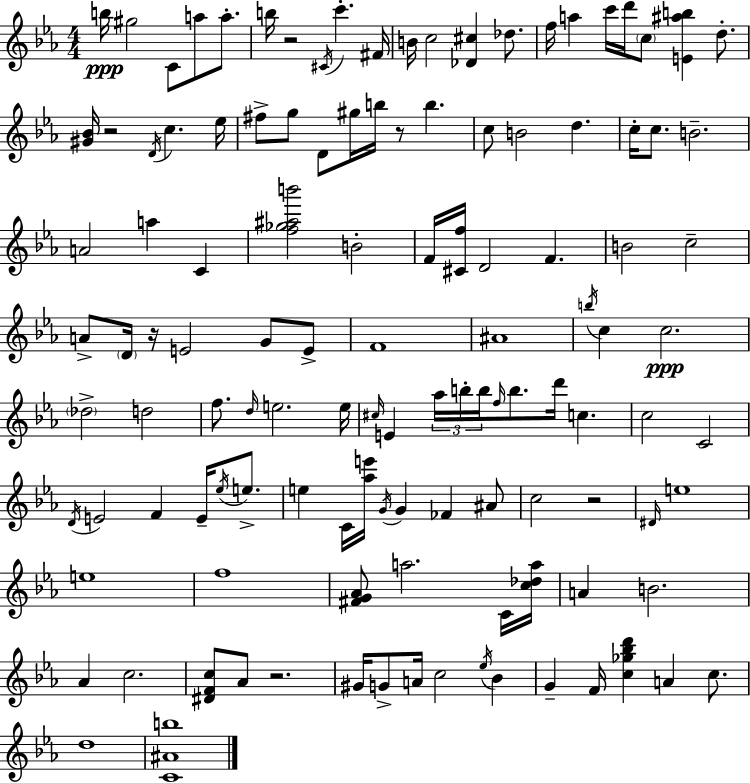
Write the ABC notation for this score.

X:1
T:
M:4/4
L:1/8
K:Eb
!ppp!=b/2 ^g4 C =a .=a3/2 | =b/2 z4 {/^C/2} .=c'3 ^F/2 | =B/2 c4 [_D^c]2 _d3/2 | f/2 =a2 c'/2 d'/2 c [=E^a=b]2 .d3/2 |
[^GB]/2 z4 {/D/2} c3 e/2 | !accent!^f g D ^g/2 =b/2 z =b3 | c =B4 d3 | .c/2 c3/2 !tenuto!=B6 |
=A4 =a2 C2 | [f_g^a=b']4 .=B4 | F/2 [^Cf]/2 D4 F3 | =B4 !tenuto!c4 |
!accent!=A D/2 z/2 =E4 G !accent!=E | F8 | ^A8 | {/=b/2} c2 !ppp!c6 |
!accent!_d4 =d4 | f3/2 {d/2} =e6 =e/2 | {^c/2} =E2 (3a/2 .=b/2 =b/2 {f/2} =b3/2 d'/2 =c3 | c4 C4 |
{/D/2} =E4 F2 !tenuto!=E/2 {/_e/2} !accent!=e3/2 | =e2 C/2 [a=e']/2 {/G/2} G2 _F2 ^A | c4 z4 | {^D/2} =e8 |
=e8 | f8 | [^FGA] =a6 C/2 [c_d=a]/2 | =A2 =B6 |
A2 c6 | [^DFc] A z6 | ^G/2 !accent!=G =A/2 c4 {/e/2} B2 | !tenuto!G2 F/2 [c_gbd']2 =A2 c3/2 |
d8 | [C^A=b]8 |]